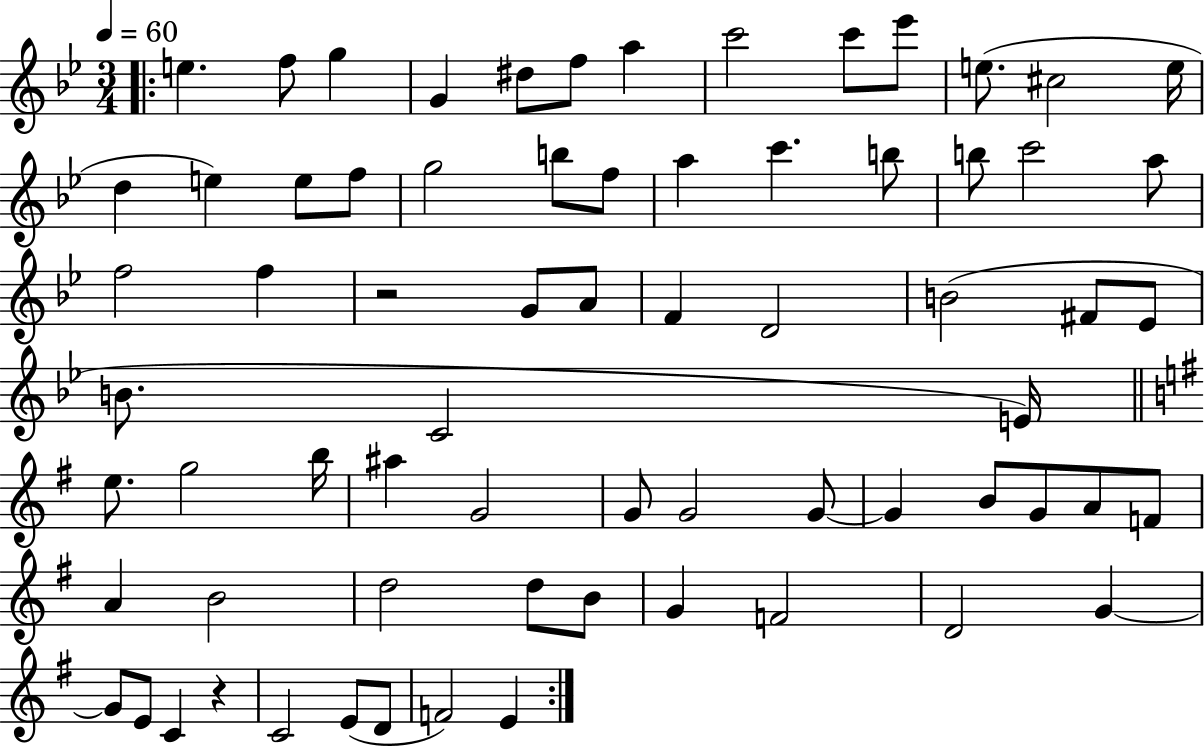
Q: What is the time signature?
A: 3/4